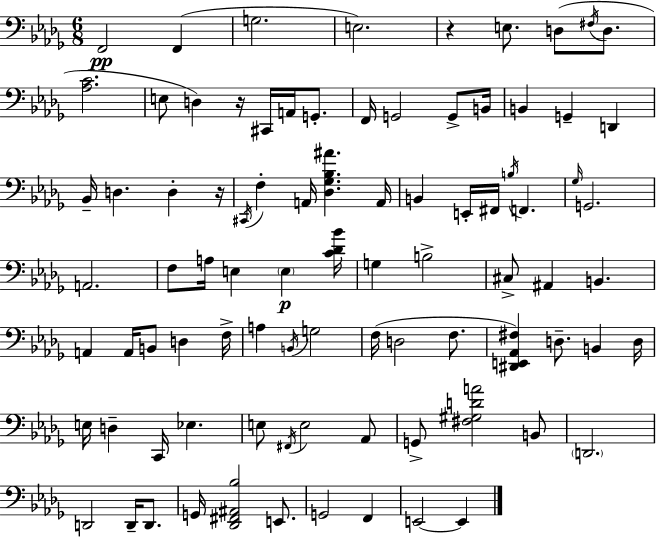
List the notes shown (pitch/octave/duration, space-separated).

F2/h F2/q G3/h. E3/h. R/q E3/e. D3/e {F#3/s} D3/e. [Ab3,C4]/h. E3/e D3/q R/s C#2/s A2/s G2/e. F2/s G2/h G2/e B2/s B2/q G2/q D2/q Bb2/s D3/q. D3/q R/s {C#2/s} F3/q A2/s [Db3,Gb3,Bb3,A#4]/q. A2/s B2/q E2/s F#2/s {B3/s} F2/q. {Gb3/s} G2/h. A2/h. F3/e A3/s E3/q E3/q [C4,Db4,Bb4]/s G3/q B3/h C#3/e A#2/q B2/q. A2/q A2/s B2/e D3/q F3/s A3/q {B2/s} G3/h F3/s D3/h F3/e. [D#2,E2,Ab2,F#3]/q D3/e. B2/q D3/s E3/s D3/q C2/s Eb3/q. E3/e {F#2/s} E3/h Ab2/e G2/e [F#3,G#3,D4,A4]/h B2/e D2/h. D2/h D2/s D2/e. G2/s [Db2,F#2,A#2,Bb3]/h E2/e. G2/h F2/q E2/h E2/q